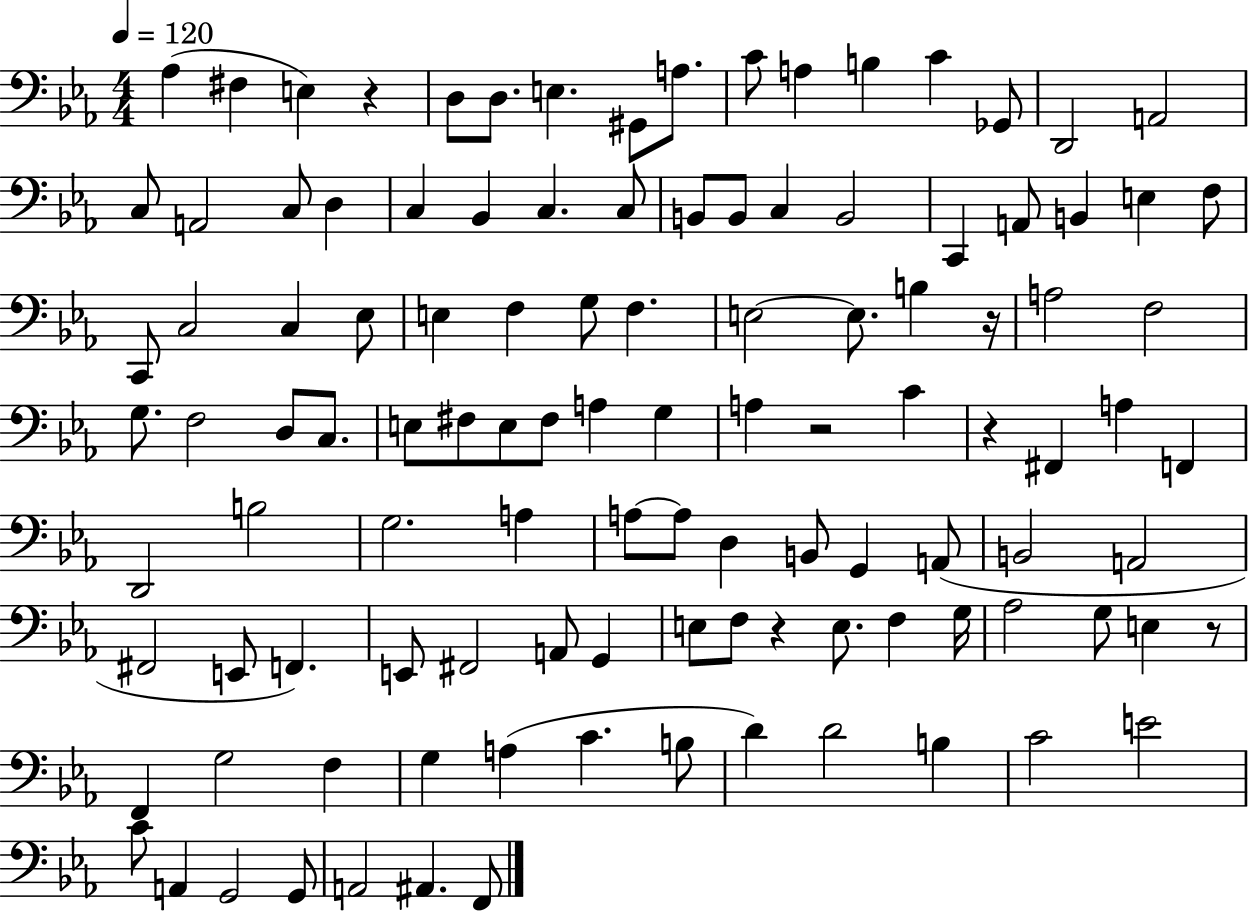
{
  \clef bass
  \numericTimeSignature
  \time 4/4
  \key ees \major
  \tempo 4 = 120
  aes4( fis4 e4) r4 | d8 d8. e4. gis,8 a8. | c'8 a4 b4 c'4 ges,8 | d,2 a,2 | \break c8 a,2 c8 d4 | c4 bes,4 c4. c8 | b,8 b,8 c4 b,2 | c,4 a,8 b,4 e4 f8 | \break c,8 c2 c4 ees8 | e4 f4 g8 f4. | e2~ e8. b4 r16 | a2 f2 | \break g8. f2 d8 c8. | e8 fis8 e8 fis8 a4 g4 | a4 r2 c'4 | r4 fis,4 a4 f,4 | \break d,2 b2 | g2. a4 | a8~ a8 d4 b,8 g,4 a,8( | b,2 a,2 | \break fis,2 e,8 f,4.) | e,8 fis,2 a,8 g,4 | e8 f8 r4 e8. f4 g16 | aes2 g8 e4 r8 | \break f,4 g2 f4 | g4 a4( c'4. b8 | d'4) d'2 b4 | c'2 e'2 | \break c'8 a,4 g,2 g,8 | a,2 ais,4. f,8 | \bar "|."
}